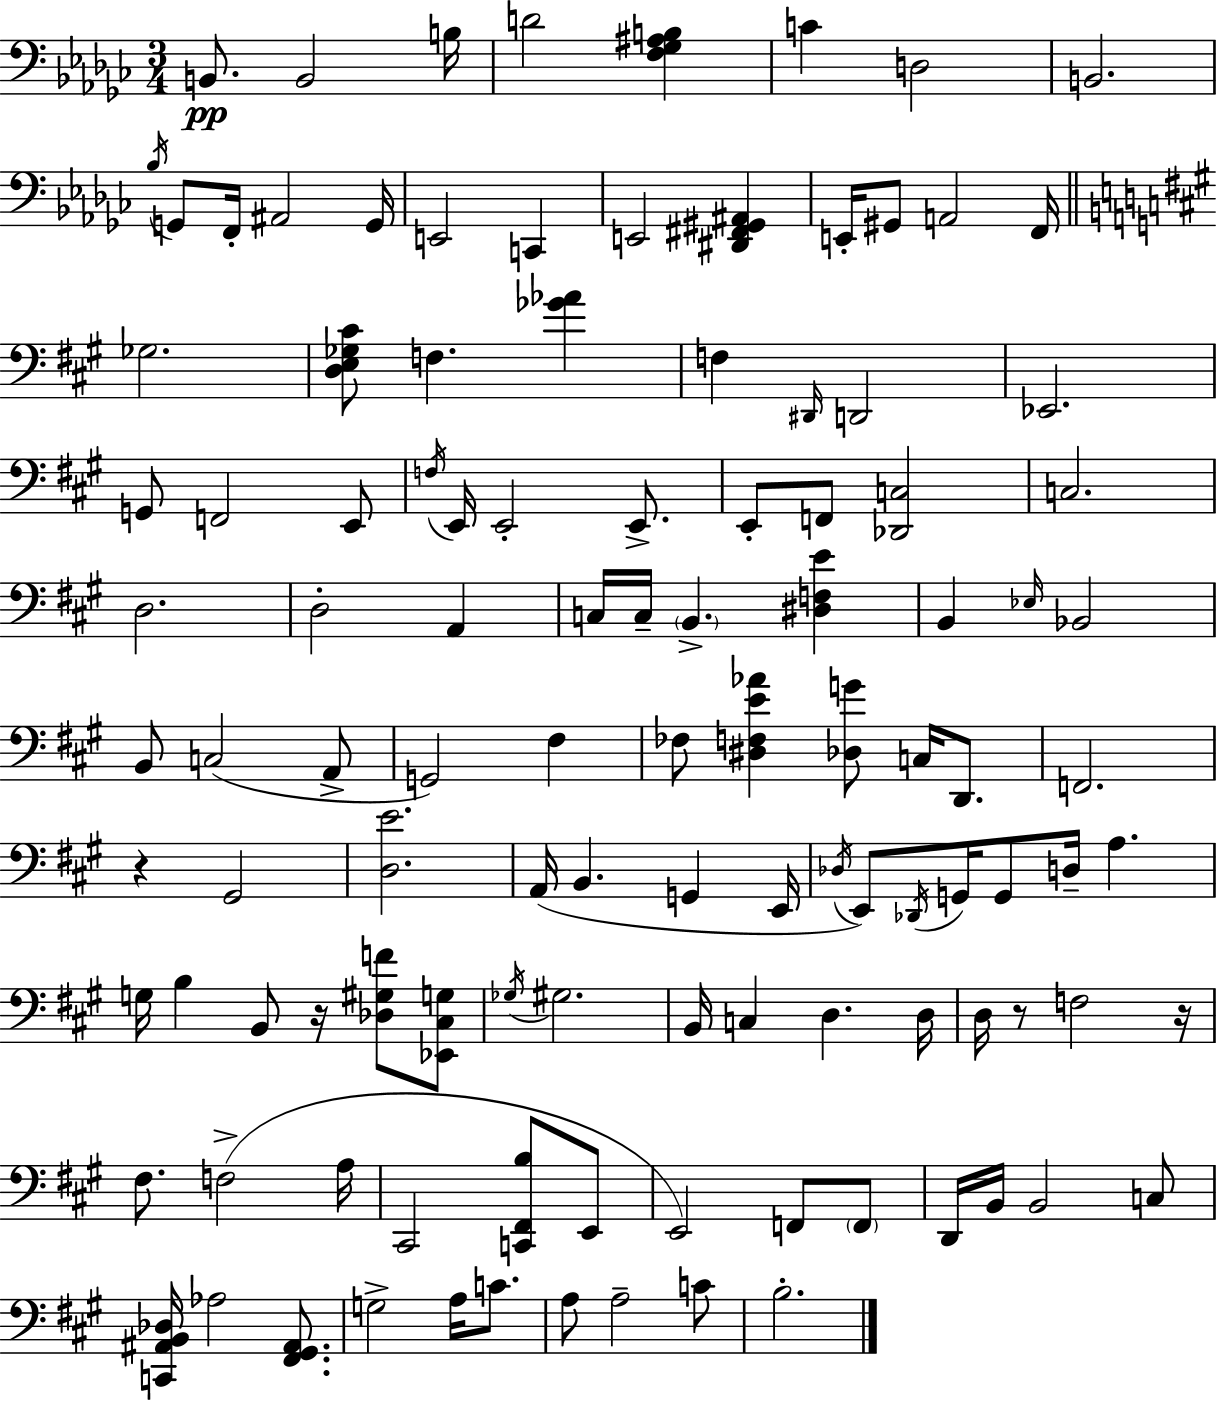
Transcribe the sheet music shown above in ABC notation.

X:1
T:
M:3/4
L:1/8
K:Ebm clef=bass
!pp!=B,,3/2 =B,,4 =B,/2 | =D4 [F,G,^A,=B,]2 | =C2 =D,4 | =B,,6 |
{/B,/2} =G,, .F,,/2 ^A,,4 =G,,/2 | =E,,4 =C,,2 | =E,,4 [^D,,^F,,^G,,^A,,]2 | .=E,,/2 ^G,, =A,,4 F,,/2 ||
K:A clef=bass
_G,6 | [D,E,_G,C] =F,3 [_G_A]2 | =F,2 {^D,,/2} =D,,4 | _E,,6 |
=G,, =F,,4 E,, | {/=F,/2} E,,/2 .E,,4 !accent!E,,3/2 | .E,, =F,, [_D,,=C,]4 | =C,6 |
D,6 | .D,4 A,,2 | =C,/2 !tenuto!=C,/2 !accent!B,,3 [^D,=F,E]2 | B,,2 {_E,/2} _B,,4 |
B,, (=C,4 !accent!A,, | =G,,4) F,2 | _F, [^D,=F,E_A]2 [_D,=G] =C,/2 =D,,3/2 | =F,,6 |
z2 G,,4 | [D,E]6 | (A,,/2 B,,3 =G,,2 E,,/2 | {/_D,/2} E,,) {/_D,,/2} =G,,/2 =G,, !tenuto!=D,/2 A,3 |
=G,/2 B,2 B,, z/2 [_D,^G,=F] [_E,,C,=G,] | {/_G,/2} ^G,6 | B,,/2 =C,2 D,3 D,/2 | D,/2 z =F,4 z/2 |
F,3/2 (!accent!=F,4 A,/2 | C,,4 [=C,,F,,B,] E,, | E,,4) =F,, =F,, | D,,/2 B,,/2 B,,4 =C, |
[=C,,^A,,B,,_D,]/2 _A,4 [F,,G,,^A,,]3/2 | !accent!=G,4 A,/2 =C3/2 | A, !tenuto!A,4 =C | .B,6 |]